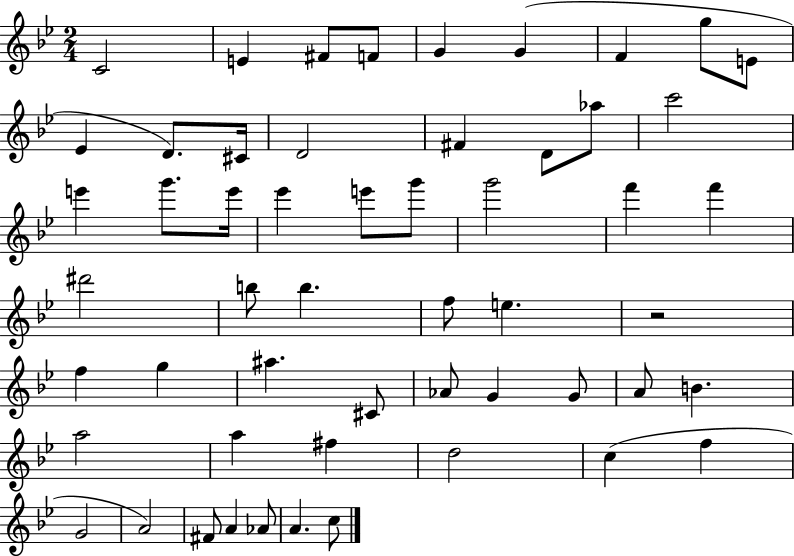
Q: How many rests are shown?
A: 1